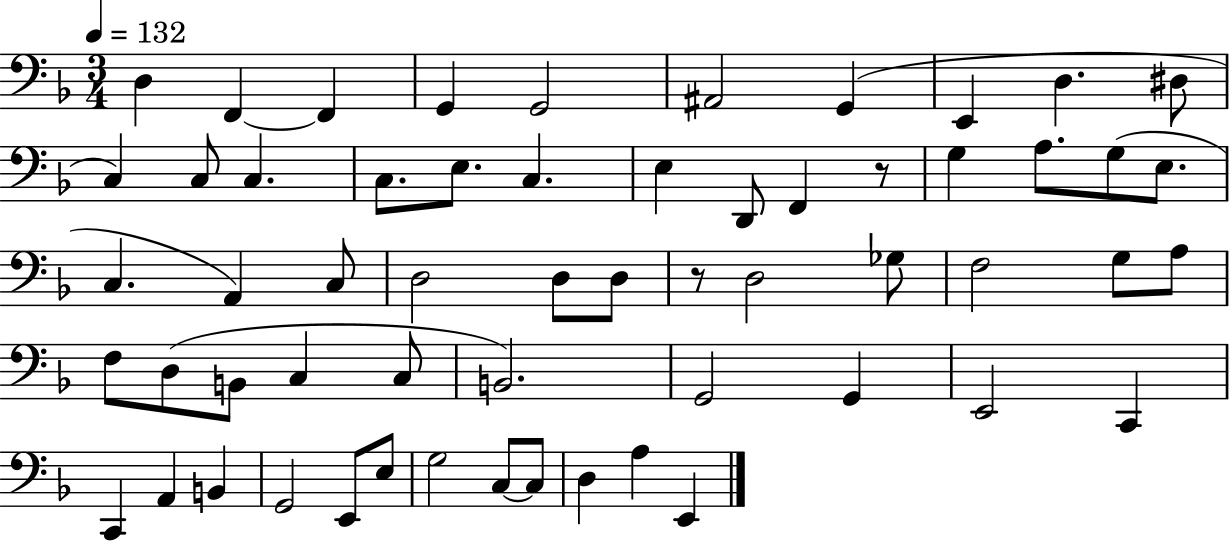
{
  \clef bass
  \numericTimeSignature
  \time 3/4
  \key f \major
  \tempo 4 = 132
  d4 f,4~ f,4 | g,4 g,2 | ais,2 g,4( | e,4 d4. dis8 | \break c4) c8 c4. | c8. e8. c4. | e4 d,8 f,4 r8 | g4 a8. g8( e8. | \break c4. a,4) c8 | d2 d8 d8 | r8 d2 ges8 | f2 g8 a8 | \break f8 d8( b,8 c4 c8 | b,2.) | g,2 g,4 | e,2 c,4 | \break c,4 a,4 b,4 | g,2 e,8 e8 | g2 c8~ c8 | d4 a4 e,4 | \break \bar "|."
}